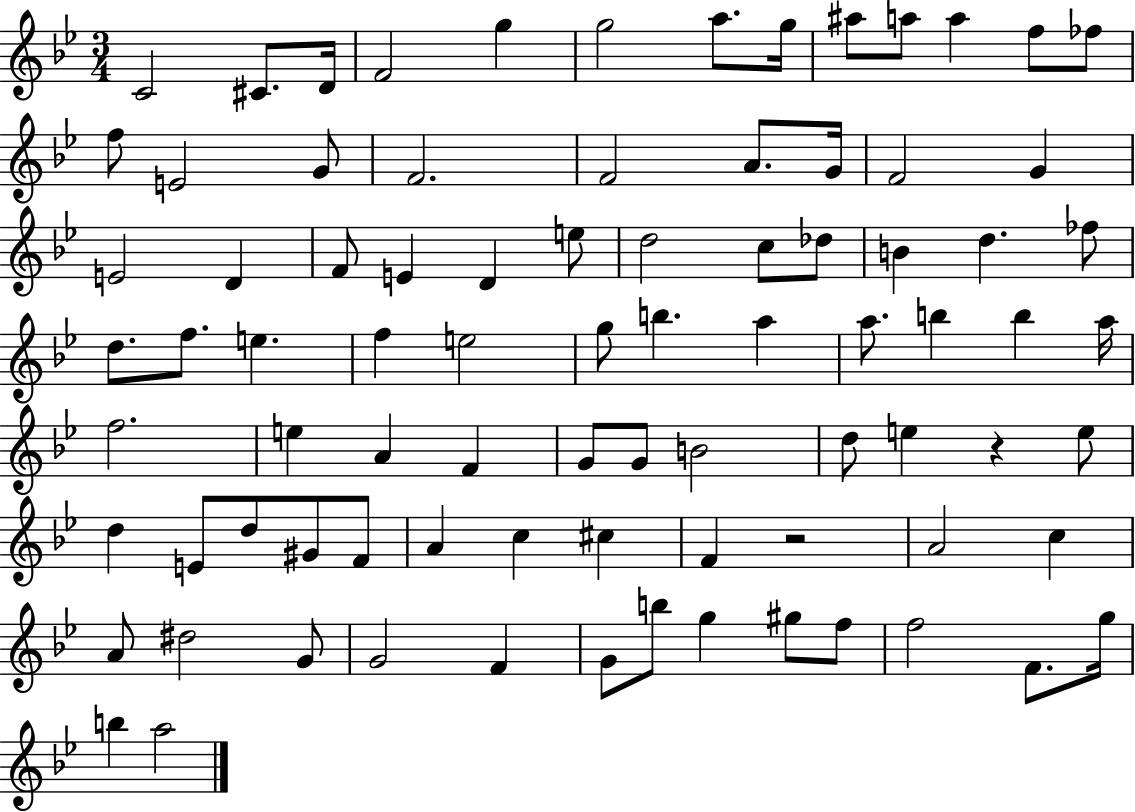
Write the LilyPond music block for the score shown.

{
  \clef treble
  \numericTimeSignature
  \time 3/4
  \key bes \major
  c'2 cis'8. d'16 | f'2 g''4 | g''2 a''8. g''16 | ais''8 a''8 a''4 f''8 fes''8 | \break f''8 e'2 g'8 | f'2. | f'2 a'8. g'16 | f'2 g'4 | \break e'2 d'4 | f'8 e'4 d'4 e''8 | d''2 c''8 des''8 | b'4 d''4. fes''8 | \break d''8. f''8. e''4. | f''4 e''2 | g''8 b''4. a''4 | a''8. b''4 b''4 a''16 | \break f''2. | e''4 a'4 f'4 | g'8 g'8 b'2 | d''8 e''4 r4 e''8 | \break d''4 e'8 d''8 gis'8 f'8 | a'4 c''4 cis''4 | f'4 r2 | a'2 c''4 | \break a'8 dis''2 g'8 | g'2 f'4 | g'8 b''8 g''4 gis''8 f''8 | f''2 f'8. g''16 | \break b''4 a''2 | \bar "|."
}